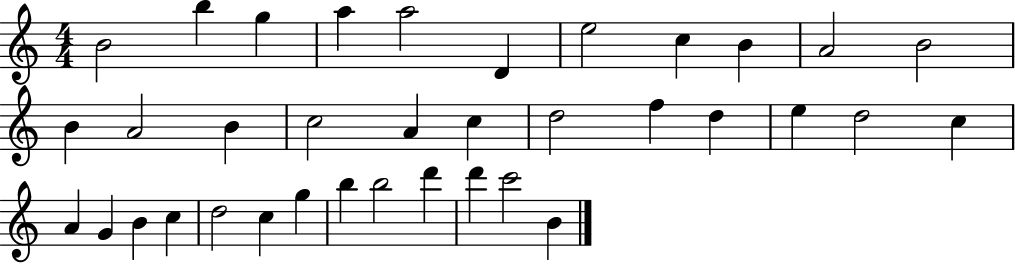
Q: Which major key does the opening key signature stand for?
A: C major